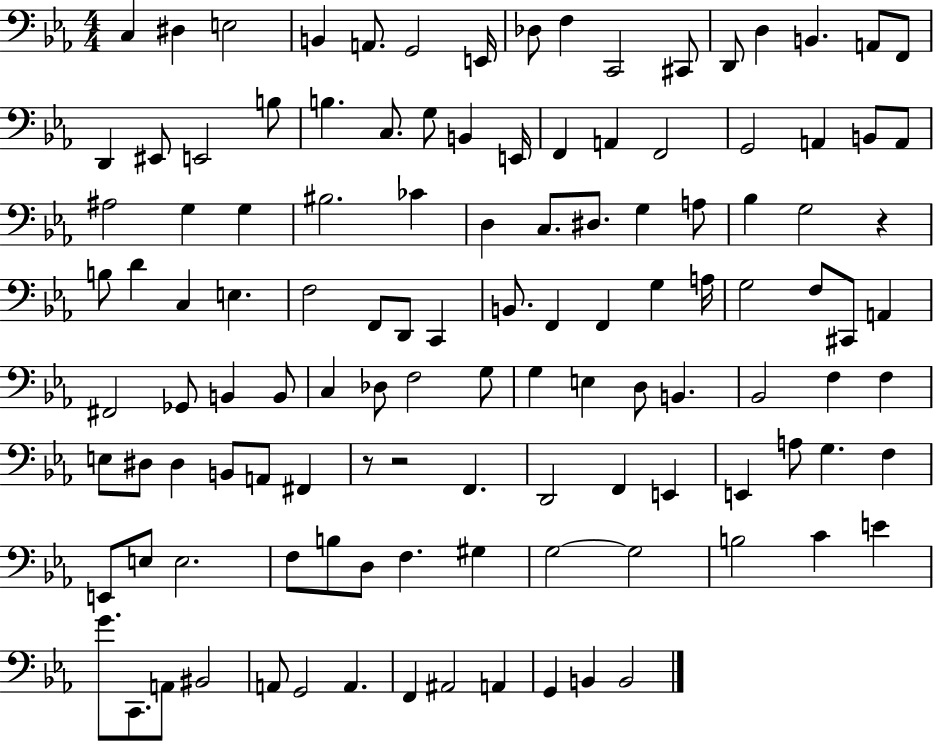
C3/q D#3/q E3/h B2/q A2/e. G2/h E2/s Db3/e F3/q C2/h C#2/e D2/e D3/q B2/q. A2/e F2/e D2/q E#2/e E2/h B3/e B3/q. C3/e. G3/e B2/q E2/s F2/q A2/q F2/h G2/h A2/q B2/e A2/e A#3/h G3/q G3/q B#3/h. Cb4/q D3/q C3/e. D#3/e. G3/q A3/e Bb3/q G3/h R/q B3/e D4/q C3/q E3/q. F3/h F2/e D2/e C2/q B2/e. F2/q F2/q G3/q A3/s G3/h F3/e C#2/e A2/q F#2/h Gb2/e B2/q B2/e C3/q Db3/e F3/h G3/e G3/q E3/q D3/e B2/q. Bb2/h F3/q F3/q E3/e D#3/e D#3/q B2/e A2/e F#2/q R/e R/h F2/q. D2/h F2/q E2/q E2/q A3/e G3/q. F3/q E2/e E3/e E3/h. F3/e B3/e D3/e F3/q. G#3/q G3/h G3/h B3/h C4/q E4/q G4/e. C2/e. A2/e B#2/h A2/e G2/h A2/q. F2/q A#2/h A2/q G2/q B2/q B2/h